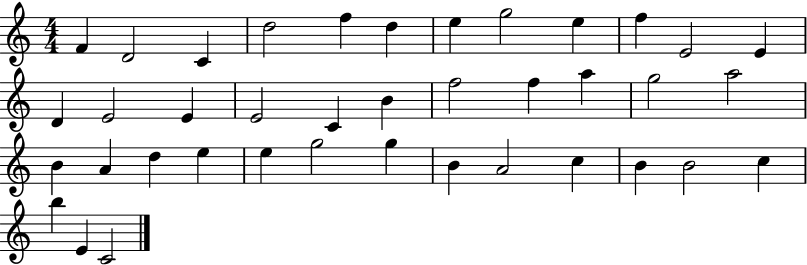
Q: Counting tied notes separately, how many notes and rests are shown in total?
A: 39